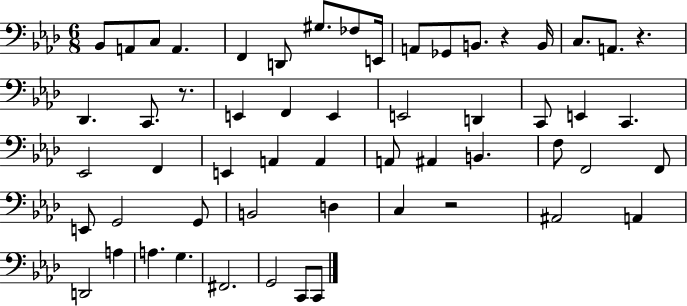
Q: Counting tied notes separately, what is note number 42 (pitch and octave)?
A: C3